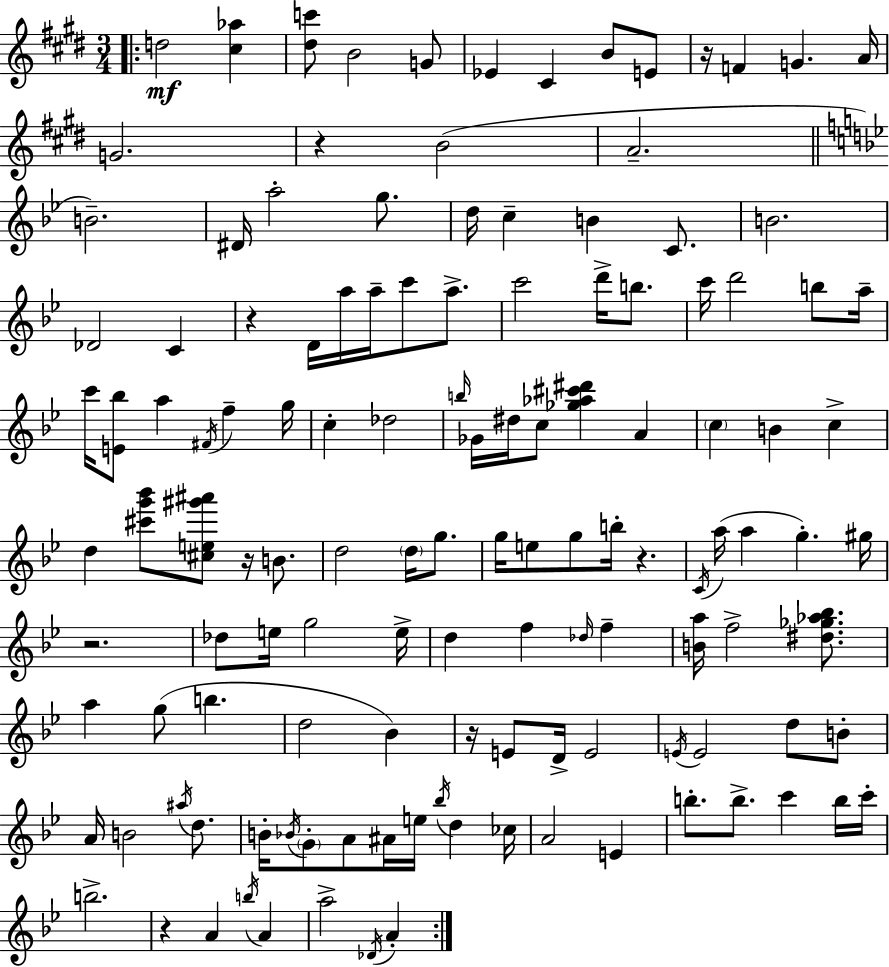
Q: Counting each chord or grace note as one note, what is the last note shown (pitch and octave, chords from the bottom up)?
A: A4